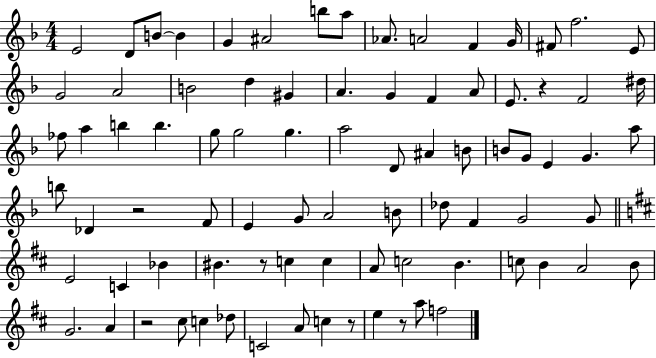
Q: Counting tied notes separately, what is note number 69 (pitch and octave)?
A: A4